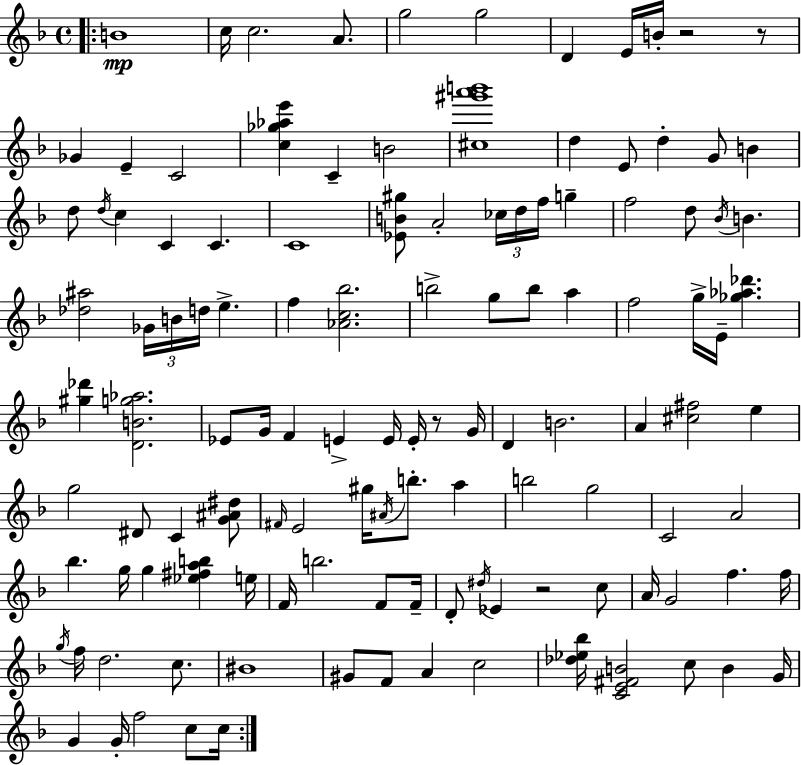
{
  \clef treble
  \time 4/4
  \defaultTimeSignature
  \key f \major
  \repeat volta 2 { \bar ".|:" b'1\mp | c''16 c''2. a'8. | g''2 g''2 | d'4 e'16 b'16-. r2 r8 | \break ges'4 e'4-- c'2 | <c'' ges'' aes'' e'''>4 c'4-- b'2 | <cis'' gis''' a''' b'''>1 | d''4 e'8 d''4-. g'8 b'4 | \break d''8 \acciaccatura { d''16 } c''4 c'4 c'4. | c'1 | <ees' b' gis''>8 a'2-. \tuplet 3/2 { ces''16 d''16 f''16 } g''4-- | f''2 d''8 \acciaccatura { bes'16 } b'4. | \break <des'' ais''>2 \tuplet 3/2 { ges'16 b'16 d''16 } e''4.-> | f''4 <aes' c'' bes''>2. | b''2-> g''8 b''8 a''4 | f''2 g''16-> e'16-- <ges'' aes'' des'''>4. | \break <gis'' des'''>4 <d' b' g'' aes''>2. | ees'8 g'16 f'4 e'4-> e'16 e'16-. r8 g'16 | d'4 b'2. | a'4 <cis'' fis''>2 e''4 | \break g''2 dis'8 c'4 <g' ais' dis''>8 | \grace { fis'16 } e'2 gis''16 \acciaccatura { ais'16 } b''8.-. a''4 | b''2 g''2 | c'2 a'2 | \break bes''4. g''16 g''4 <ees'' fis'' a'' b''>4 e''16 | f'16 b''2. f'8 f'16-- | d'8-. \acciaccatura { dis''16 } ees'4 r2 c''8 | a'16 g'2 f''4. f''16 | \break \acciaccatura { g''16 } f''16 d''2. c''8. | bis'1 | gis'8 f'8 a'4 c''2 | <des'' ees'' bes''>16 <c' e' fis' b'>2 c''8 b'4 g'16 | \break g'4 g'16-. f''2 c''8 c''16 | }
}